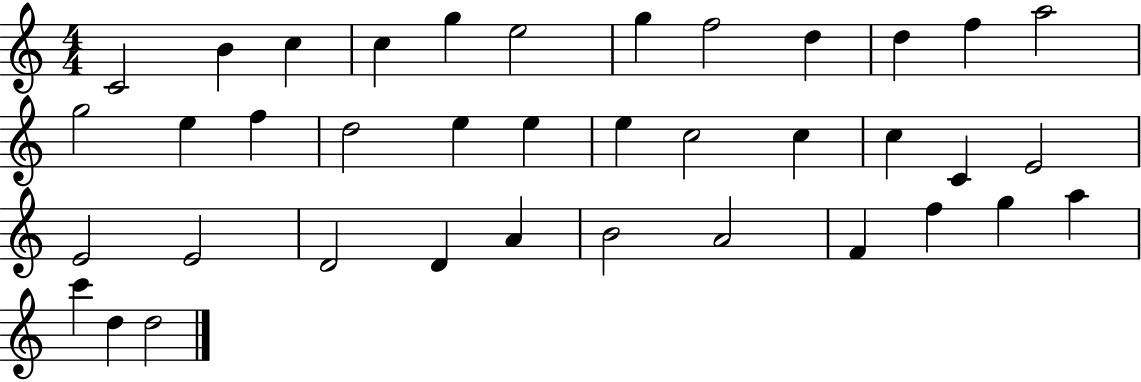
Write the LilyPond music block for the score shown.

{
  \clef treble
  \numericTimeSignature
  \time 4/4
  \key c \major
  c'2 b'4 c''4 | c''4 g''4 e''2 | g''4 f''2 d''4 | d''4 f''4 a''2 | \break g''2 e''4 f''4 | d''2 e''4 e''4 | e''4 c''2 c''4 | c''4 c'4 e'2 | \break e'2 e'2 | d'2 d'4 a'4 | b'2 a'2 | f'4 f''4 g''4 a''4 | \break c'''4 d''4 d''2 | \bar "|."
}